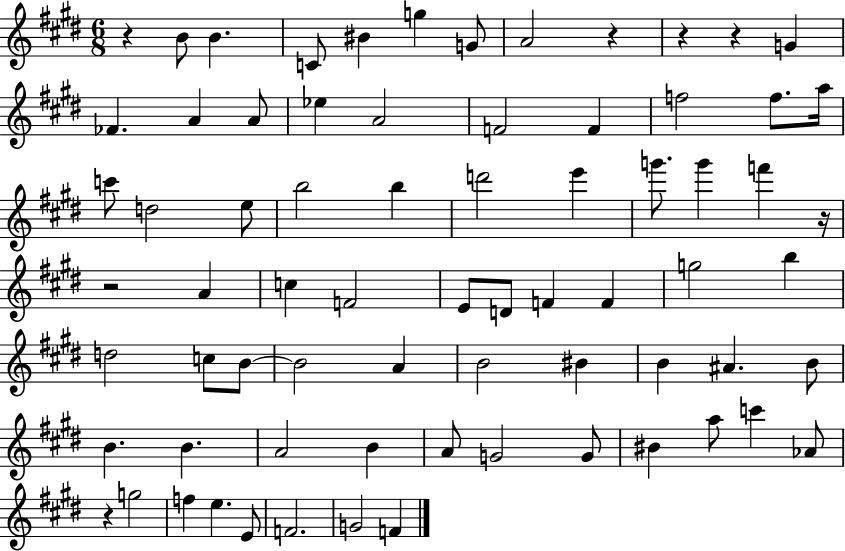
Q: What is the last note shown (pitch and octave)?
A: F4